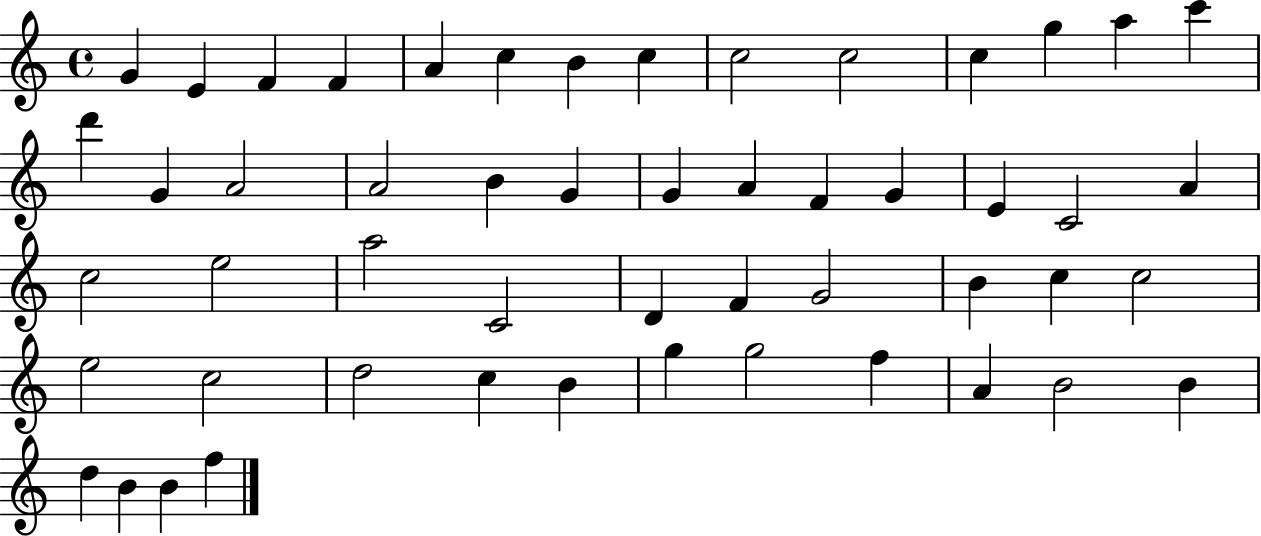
X:1
T:
M:C
L:1/8
K:C
G2 E2 F2 F2 | A2 c2 B2 c2 | c4 c4 | c2 g2 a2 c'2 |
d'2 G2 A4 | A4 B2 G2 | G2 A2 F2 G2 | E2 C4 A2 |
c4 e4 | a4 C4 | D2 F2 G4 | B2 c2 c4 |
e4 c4 | d4 c2 B2 | g2 g4 f2 | A2 B4 B2 |
d2 B2 B2 f2 |]